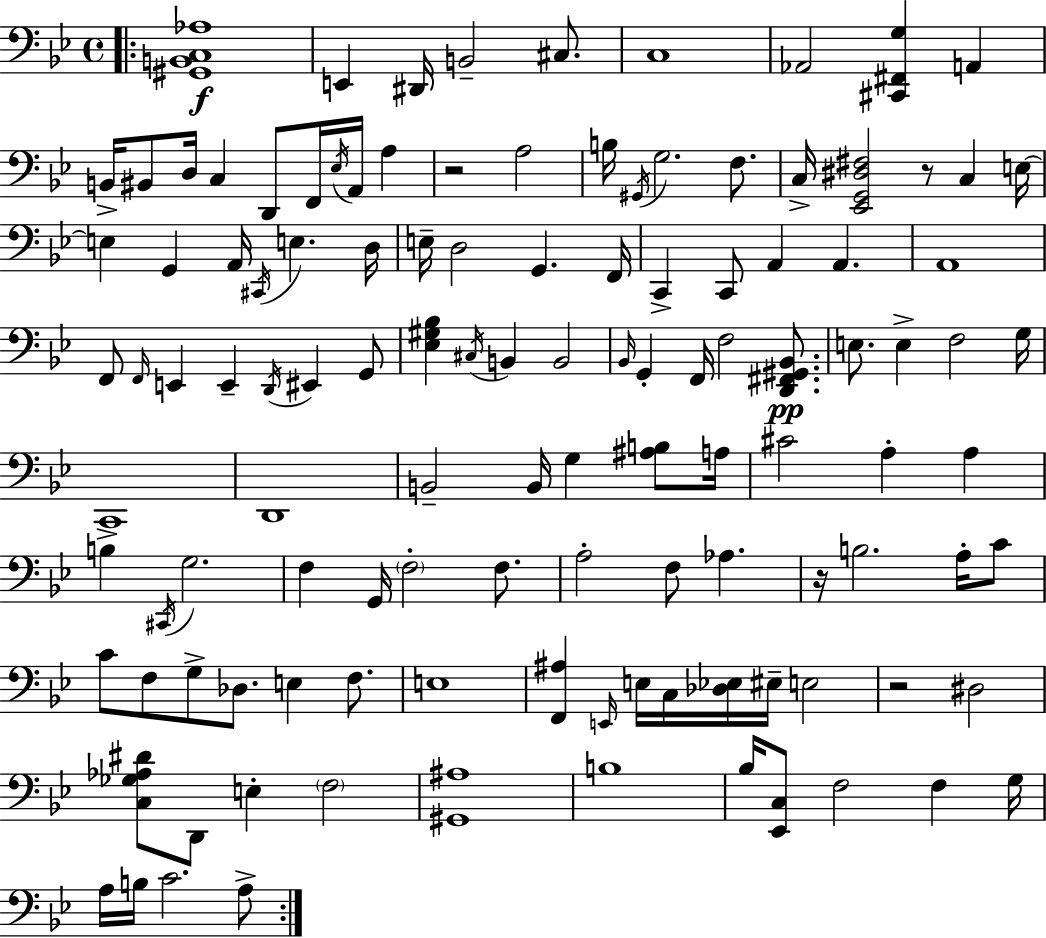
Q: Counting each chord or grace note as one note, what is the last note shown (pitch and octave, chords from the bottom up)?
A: A3